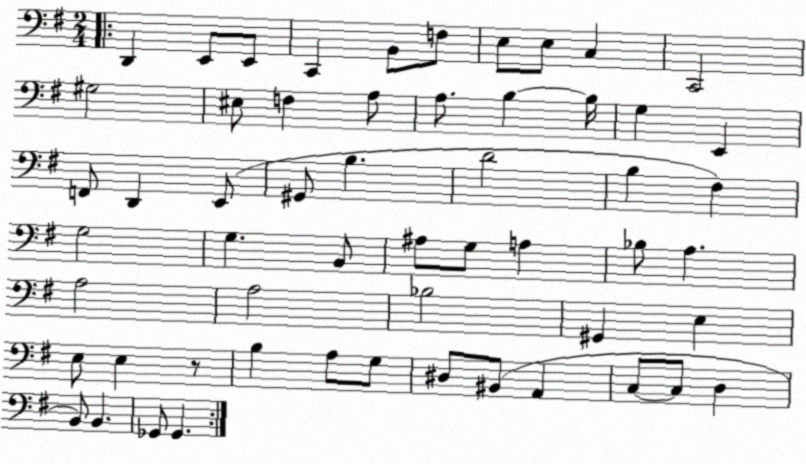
X:1
T:
M:2/4
L:1/8
K:G clef=bass
|: D,,2 E,, E,, | C,,2 B,, =F, | E, E, C,2 | C,,4 |
^G,4 | ^E, =F,2 A, | A,3/2 B,2- B,/2 | G,2 E,,2 |
=F,, D,,2 (E,, | ^G,, B,3 | D4 | B,2 F,2) |
G,4 | G,3 B,, | ^A, G, =A,2 | _B, A,3 |
A,4 | A,4 | _B,4 | ^G,,2 E,2 |
E, E,2 z | B,2 A, G, | ^D, (^B,, A,,2 | C,- C, D,2 |
B,,) B,,3 | _G,, _G,,3 :|